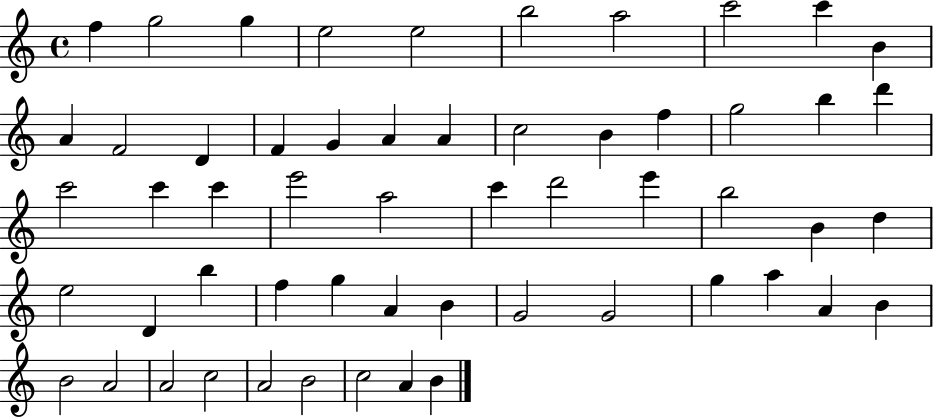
F5/q G5/h G5/q E5/h E5/h B5/h A5/h C6/h C6/q B4/q A4/q F4/h D4/q F4/q G4/q A4/q A4/q C5/h B4/q F5/q G5/h B5/q D6/q C6/h C6/q C6/q E6/h A5/h C6/q D6/h E6/q B5/h B4/q D5/q E5/h D4/q B5/q F5/q G5/q A4/q B4/q G4/h G4/h G5/q A5/q A4/q B4/q B4/h A4/h A4/h C5/h A4/h B4/h C5/h A4/q B4/q